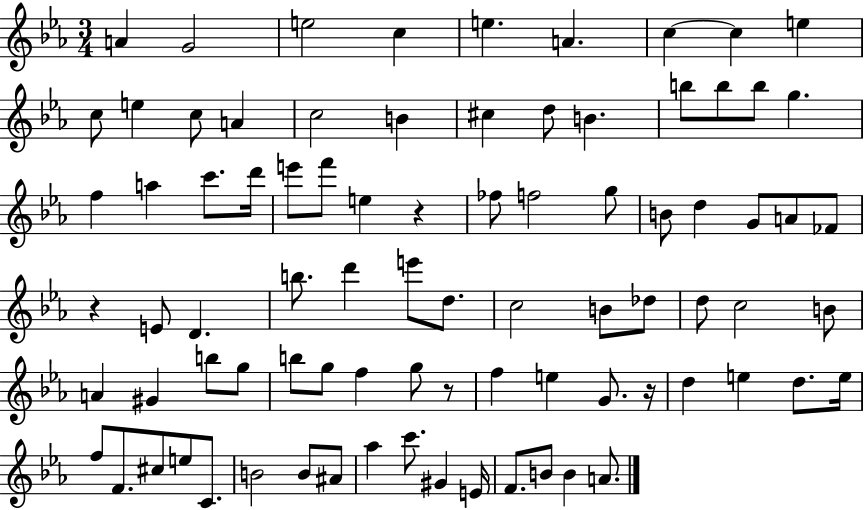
A4/q G4/h E5/h C5/q E5/q. A4/q. C5/q C5/q E5/q C5/e E5/q C5/e A4/q C5/h B4/q C#5/q D5/e B4/q. B5/e B5/e B5/e G5/q. F5/q A5/q C6/e. D6/s E6/e F6/e E5/q R/q Fb5/e F5/h G5/e B4/e D5/q G4/e A4/e Fb4/e R/q E4/e D4/q. B5/e. D6/q E6/e D5/e. C5/h B4/e Db5/e D5/e C5/h B4/e A4/q G#4/q B5/e G5/e B5/e G5/e F5/q G5/e R/e F5/q E5/q G4/e. R/s D5/q E5/q D5/e. E5/s F5/e F4/e. C#5/e E5/e C4/e. B4/h B4/e A#4/e Ab5/q C6/e. G#4/q E4/s F4/e. B4/e B4/q A4/e.